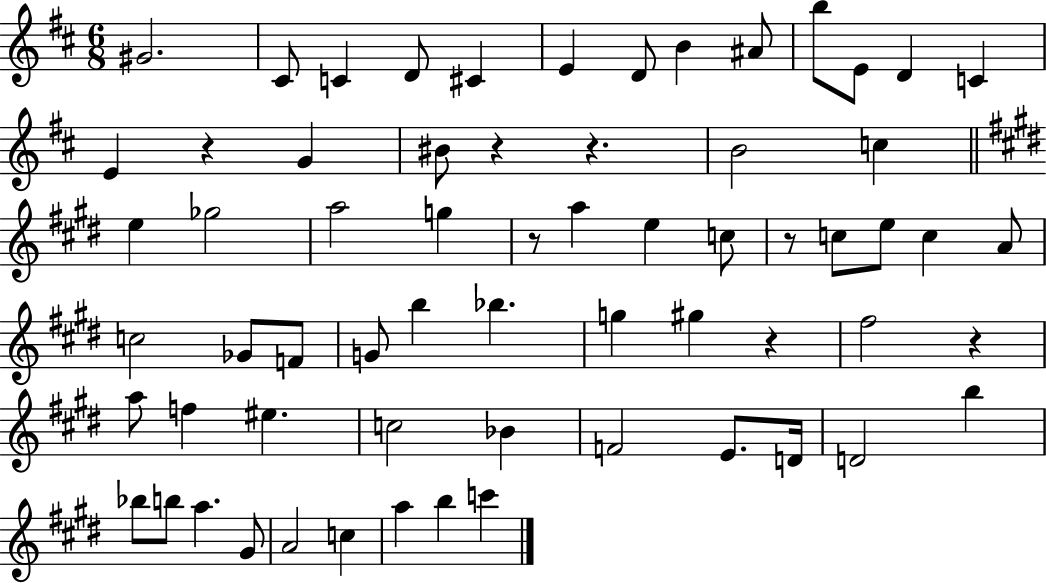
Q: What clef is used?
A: treble